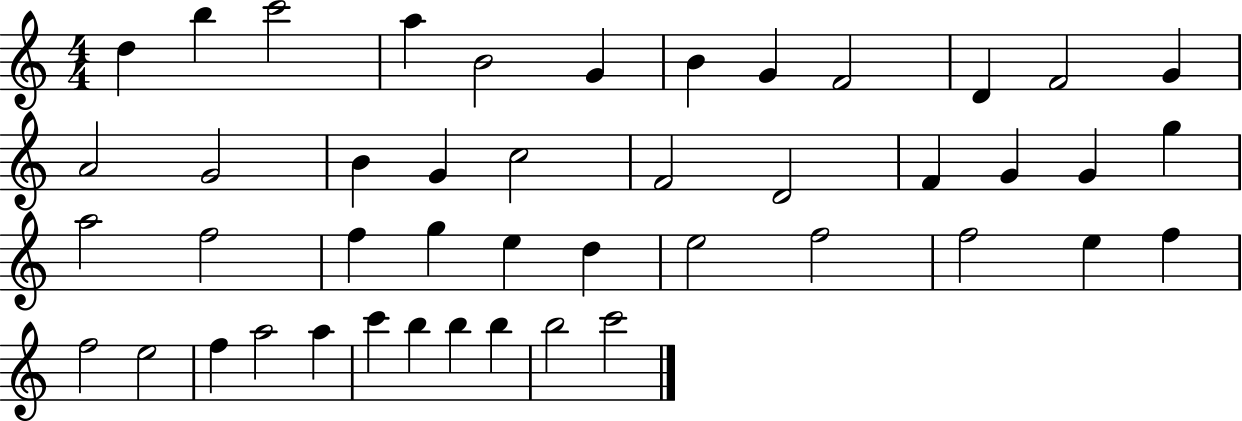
D5/q B5/q C6/h A5/q B4/h G4/q B4/q G4/q F4/h D4/q F4/h G4/q A4/h G4/h B4/q G4/q C5/h F4/h D4/h F4/q G4/q G4/q G5/q A5/h F5/h F5/q G5/q E5/q D5/q E5/h F5/h F5/h E5/q F5/q F5/h E5/h F5/q A5/h A5/q C6/q B5/q B5/q B5/q B5/h C6/h